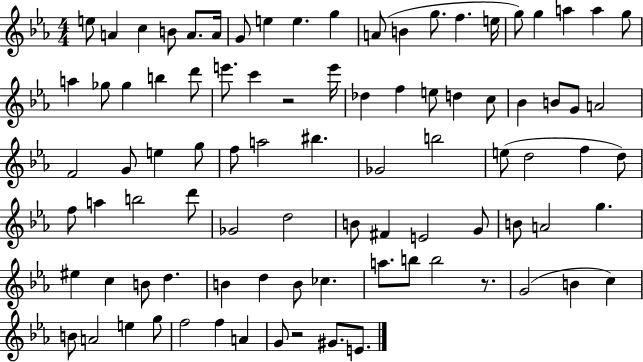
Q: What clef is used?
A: treble